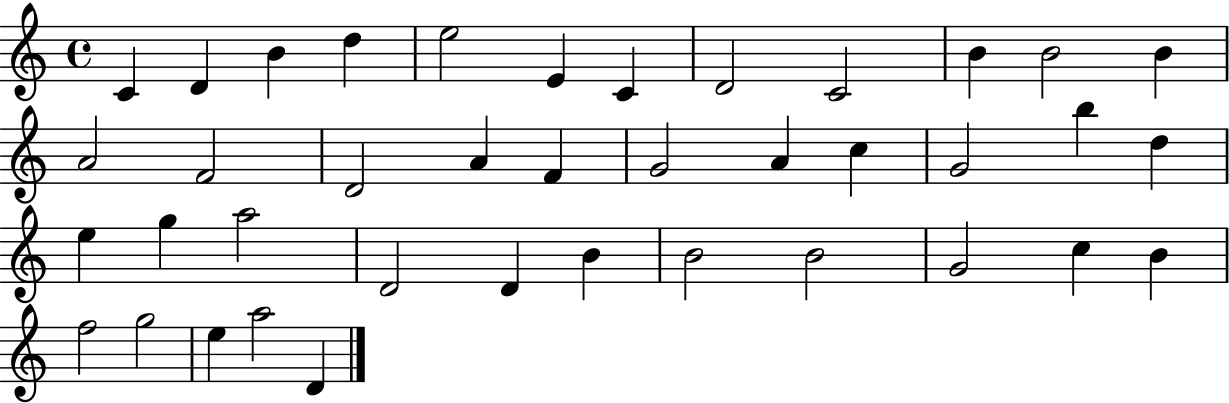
C4/q D4/q B4/q D5/q E5/h E4/q C4/q D4/h C4/h B4/q B4/h B4/q A4/h F4/h D4/h A4/q F4/q G4/h A4/q C5/q G4/h B5/q D5/q E5/q G5/q A5/h D4/h D4/q B4/q B4/h B4/h G4/h C5/q B4/q F5/h G5/h E5/q A5/h D4/q